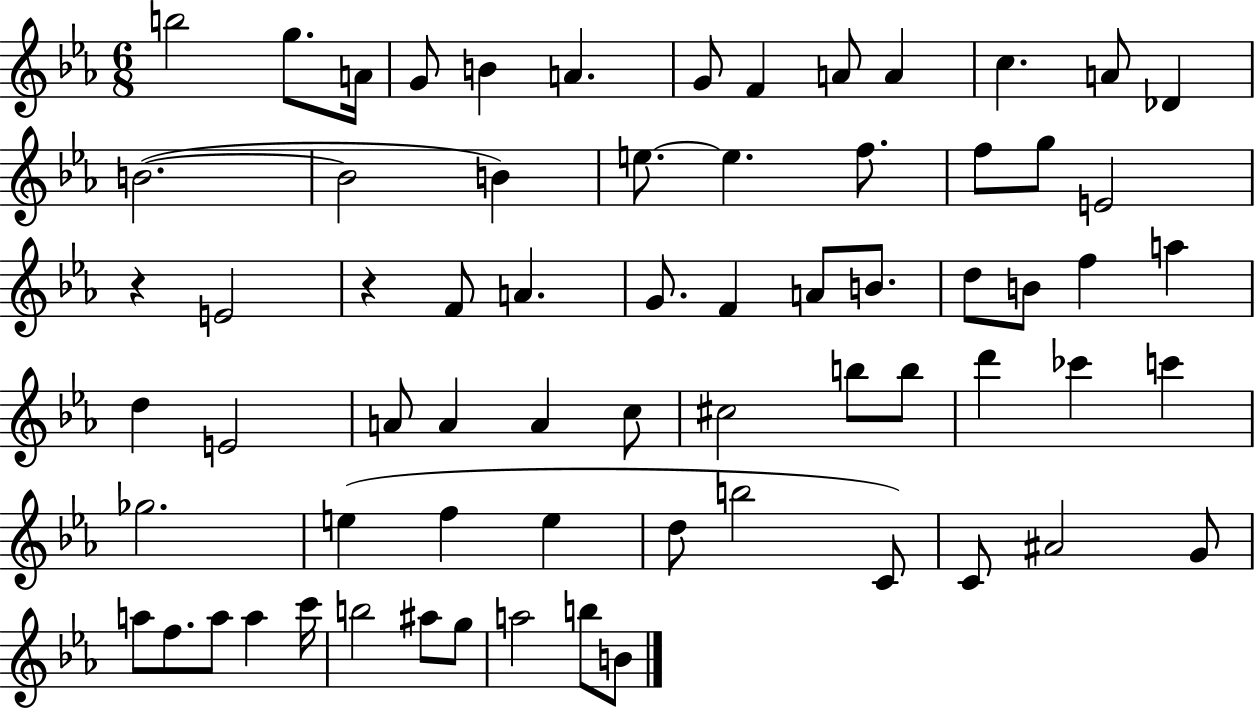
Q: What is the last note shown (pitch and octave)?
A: B4